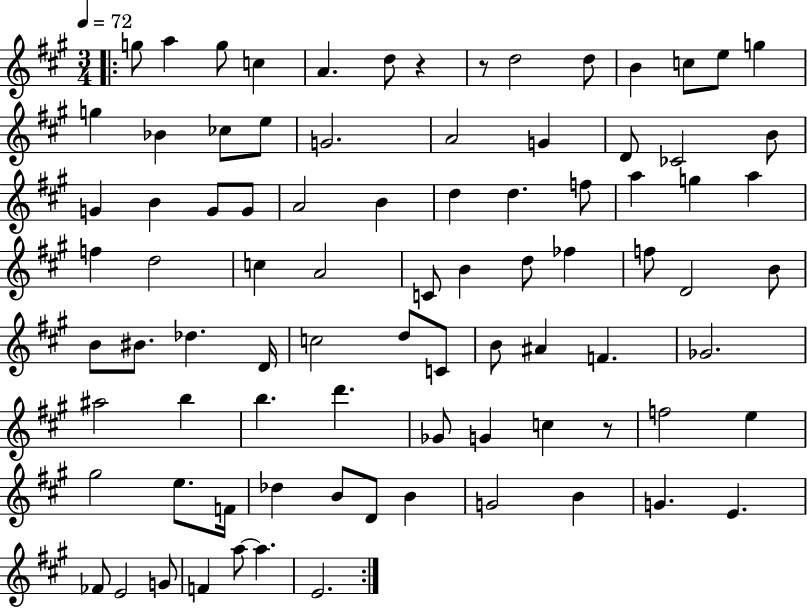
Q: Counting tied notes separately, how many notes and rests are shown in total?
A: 86